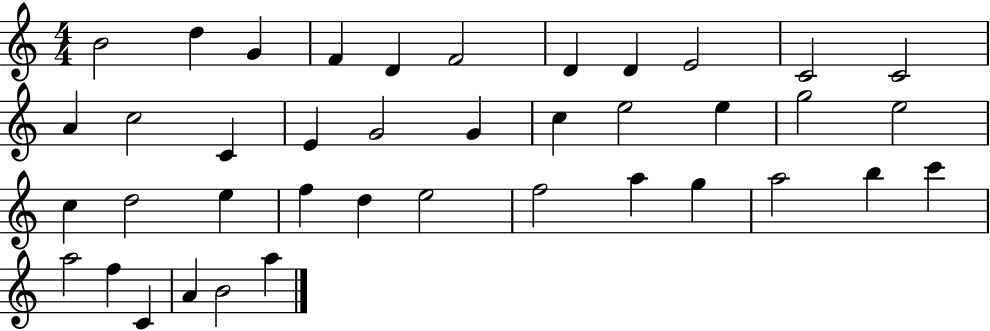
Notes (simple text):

B4/h D5/q G4/q F4/q D4/q F4/h D4/q D4/q E4/h C4/h C4/h A4/q C5/h C4/q E4/q G4/h G4/q C5/q E5/h E5/q G5/h E5/h C5/q D5/h E5/q F5/q D5/q E5/h F5/h A5/q G5/q A5/h B5/q C6/q A5/h F5/q C4/q A4/q B4/h A5/q